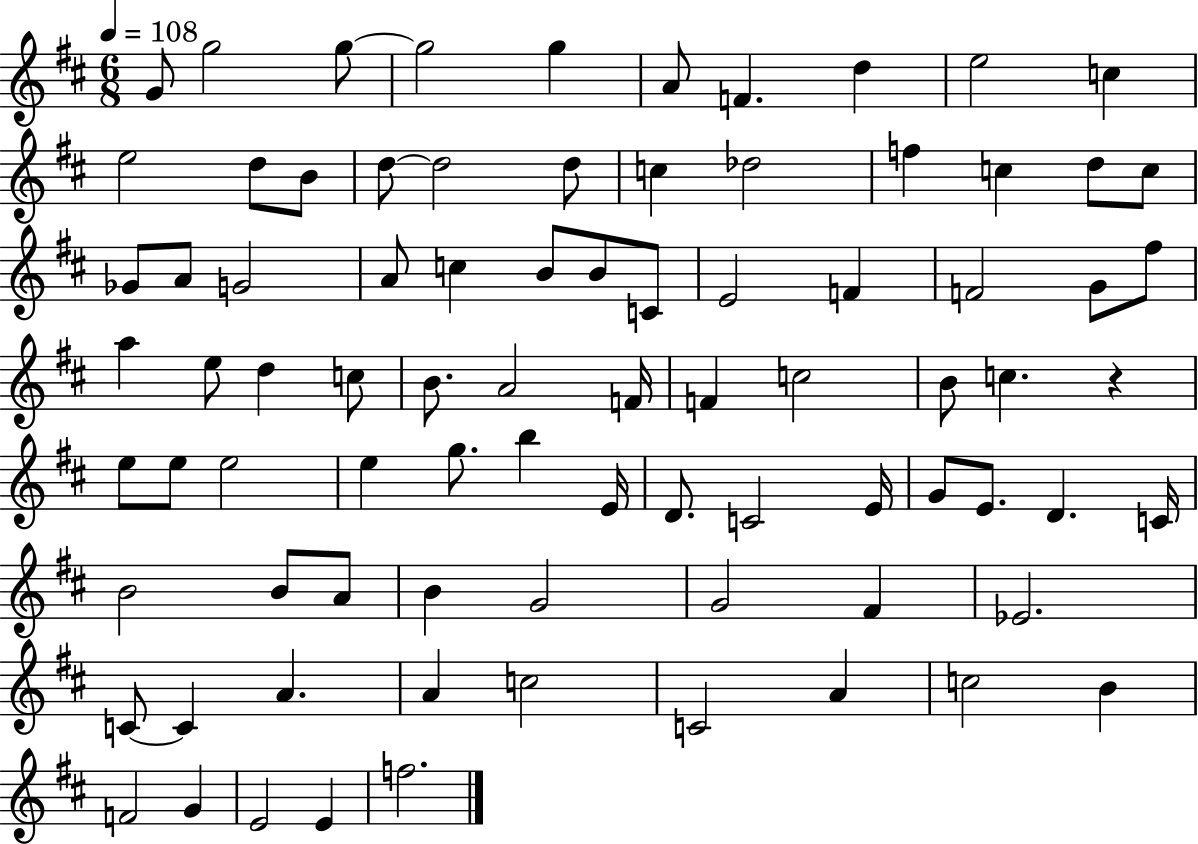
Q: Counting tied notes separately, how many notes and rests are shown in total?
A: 83